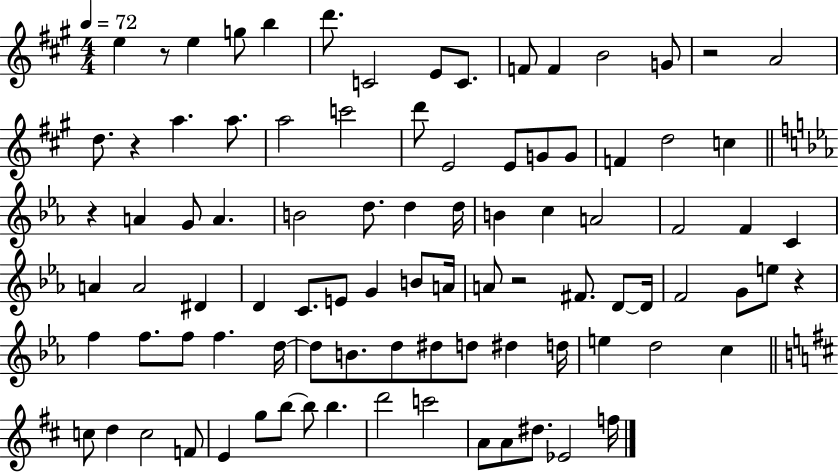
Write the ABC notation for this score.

X:1
T:
M:4/4
L:1/8
Q:1/4=72
K:A
e2 z e2 =g b2 | d'3/2 =C4 E =C3/2 | =F =F2 B4 =G | z4 A4 |
d3/2 z2 a3 a3/2 | a4 =c'4 | d' E4 E =G =G | =F2 d4 =c2 ||
K:Eb
z2 =A2 G =A3 | =B4 d3/2 d2 d/2 | =B2 c2 =A4 | F4 F2 C2 |
=A2 =A4 ^D2 | D2 C3/2 =E G2 =B =A/2 | =A z4 ^F3/2 D- D/2 | F4 G =e z2 |
f2 f3/2 f f3 d/2- | d =B3/2 d ^d =d ^d2 =d/2 | =e2 d4 c2 ||
K:D
=c d2 =c4 =F | E2 g b- b b3 | d'4 =c'4 | A A ^d3/2 _E4 =f/2 |]